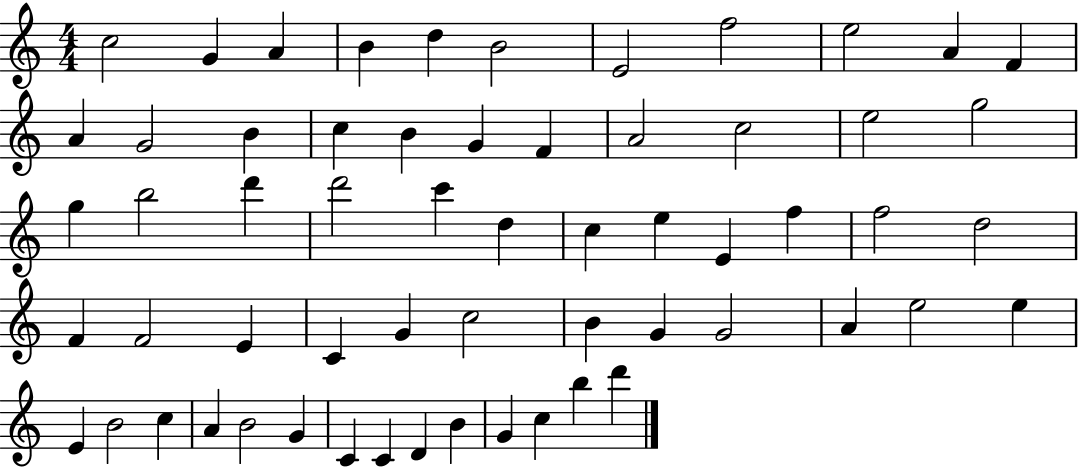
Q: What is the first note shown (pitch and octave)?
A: C5